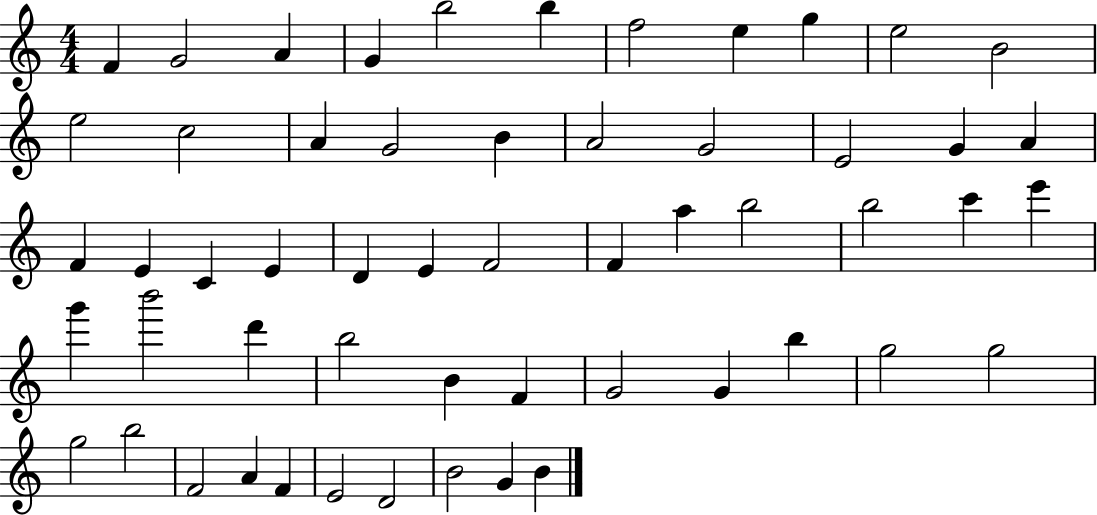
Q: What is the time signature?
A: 4/4